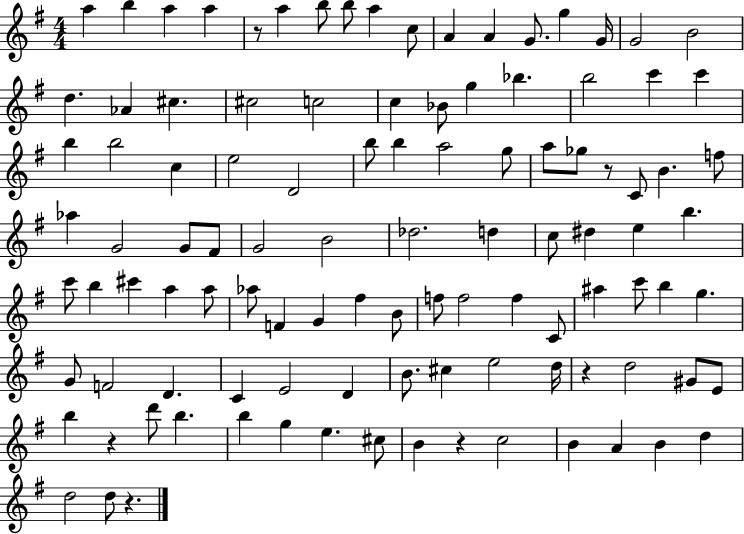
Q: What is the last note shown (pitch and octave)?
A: D5